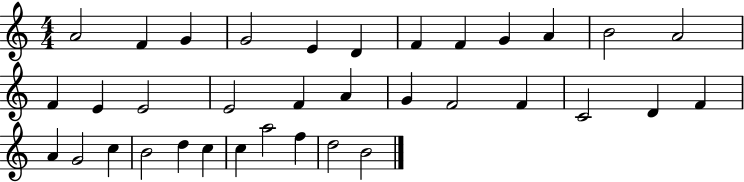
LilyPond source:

{
  \clef treble
  \numericTimeSignature
  \time 4/4
  \key c \major
  a'2 f'4 g'4 | g'2 e'4 d'4 | f'4 f'4 g'4 a'4 | b'2 a'2 | \break f'4 e'4 e'2 | e'2 f'4 a'4 | g'4 f'2 f'4 | c'2 d'4 f'4 | \break a'4 g'2 c''4 | b'2 d''4 c''4 | c''4 a''2 f''4 | d''2 b'2 | \break \bar "|."
}